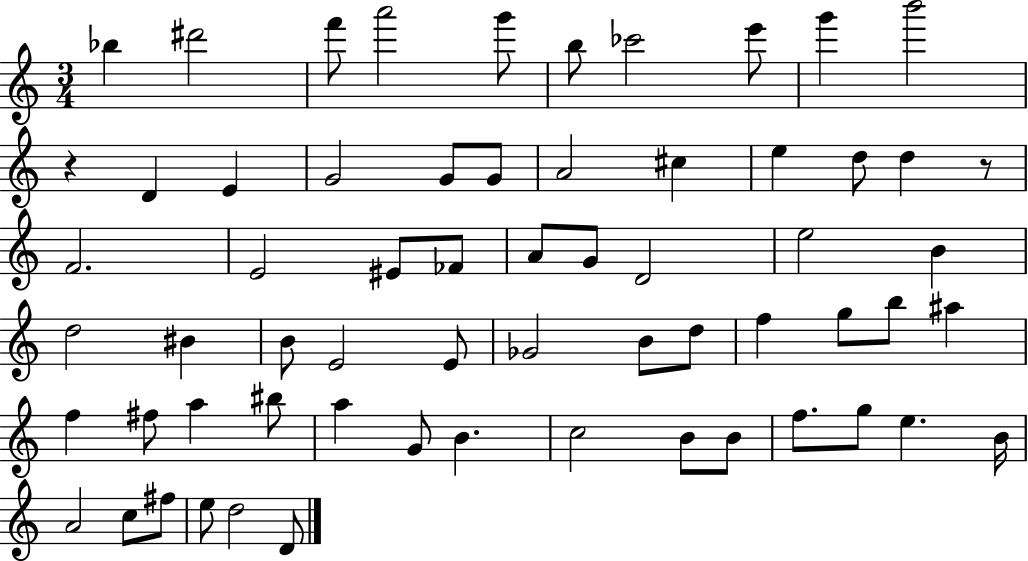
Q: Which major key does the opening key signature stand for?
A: C major